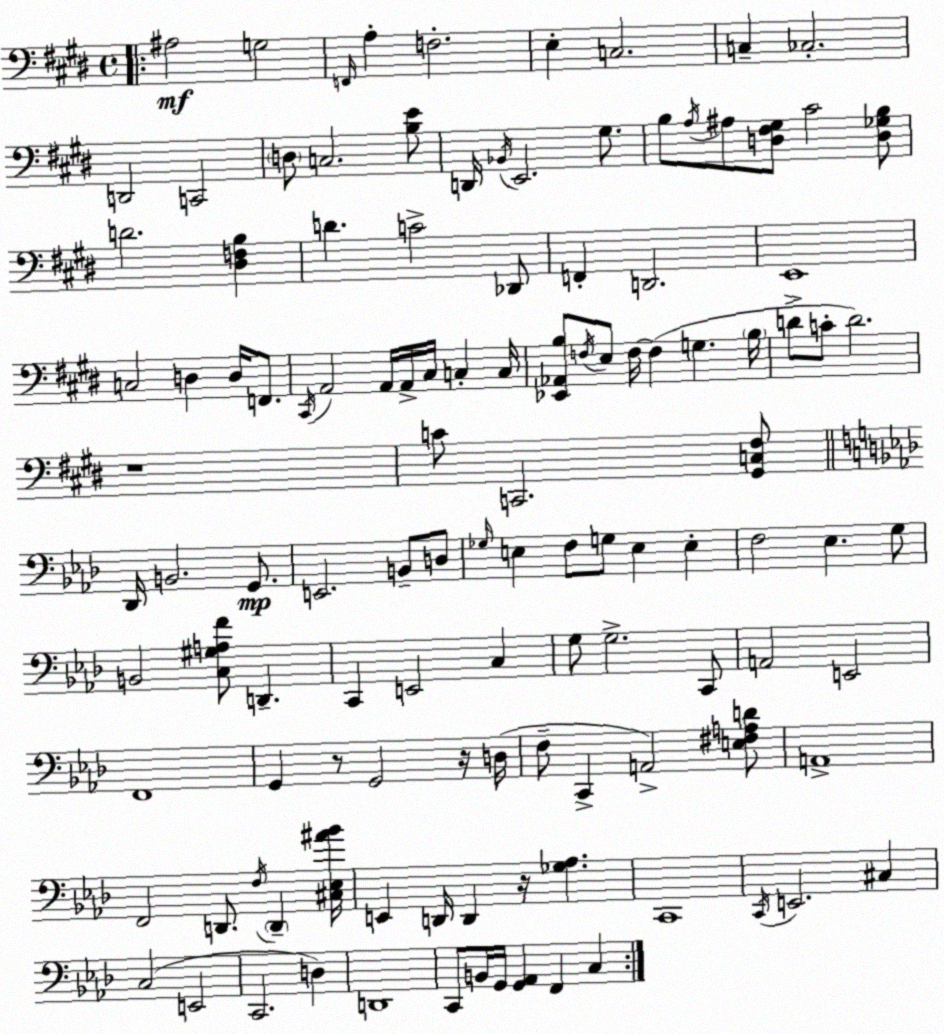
X:1
T:
M:C
L:1/8
K:E clef=bass
|: !mf!^A,4 =G,4 | {=F,,/2} .A,2 .=F,6 | .E,2 =C,6 | !tenuto!=C,2 ._C,6 |
=D,,4 =C,,4 | =D, =C,6 [B,E] | =D,,/2 {/_B,,/2} E,,6 G,3/2 | B, {/A,/2} ^A, [=D,F,G,] C4 [=D,_G,B,] |
=D6 [^D,=F,B,]2 | =D3 !accent!=C4 _D,, | .=F,,2 =D,,6 | E,,8 |
=C,4 =D,2 =D,/2 =F,,3/2 | {/C,,/2} A,,4 A,,/2 !accent!A,,/2 C,/2 .=C,2 =C,/2 | [_E,,_A,,B,] {/=F,/2} =E, =F,/2- (=F,2 =G,3 B,/2 | !accent!=D .=C =D6) |
z8 | =C =C,,6 [G,,=C,F,] ||
K:Fm clef=bass
D,,/2 =B,,6 !mp!G,,3/2 | =E,,6 !tenuto!=B,, =D, | {_G,/2} =E,2 F, =G, =E,2 .=E,2 | F,4 E,3 G, |
=B,,4 [C,^G,=A,F] !tenuto!=D,,3 | C,,2 =E,,4 C,2 | G, !accent!G,6 C,, | =A,,4 =E,,4 |
F,,8 | G,,2 z G,,4 z/2 (=D,/2 | !tenuto!F, !accent!C,,2 !accent!=A,,4) [=E,^F,=A,=D] | !accent!=A,,8 |
F,,4 =D,,3/2 {/F,/2} !tenuto!=D,,2 [^C,E,^AB]/2 | =E,,2 =D,,/2 =D,,2 z/2 [_G,A,]3 | C,,8 | {/C,,/2} =E,,6 ^C,2 |
(C,4 =E,,4 | C,,6 =D,2) | =D,,8 | C,, =B,,/2 G,,/2 [G,,A,,]2 F,,2 C,2 :|